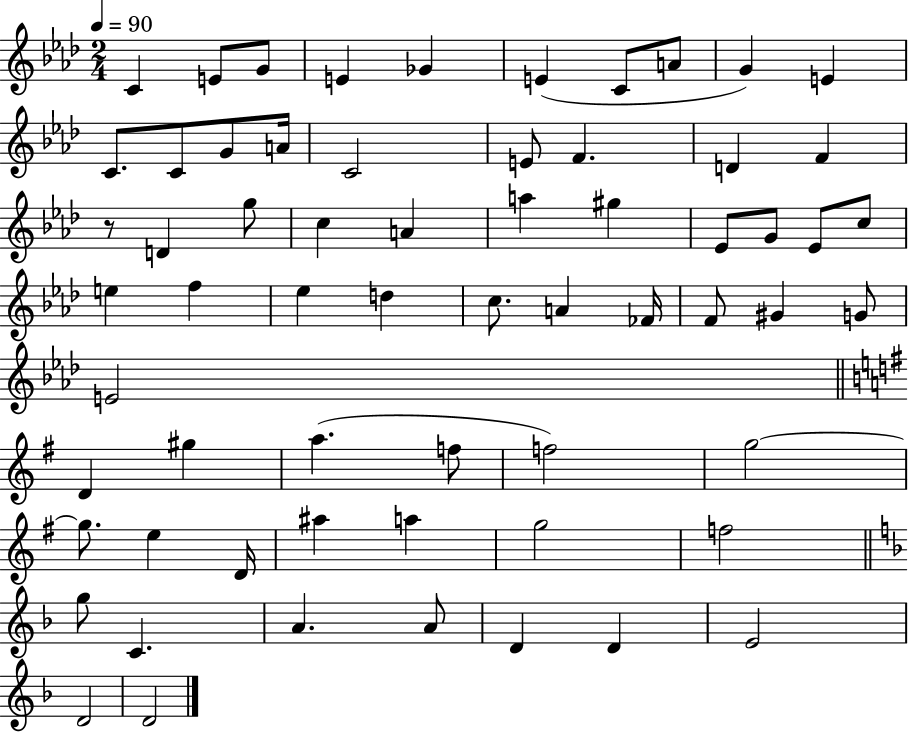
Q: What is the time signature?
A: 2/4